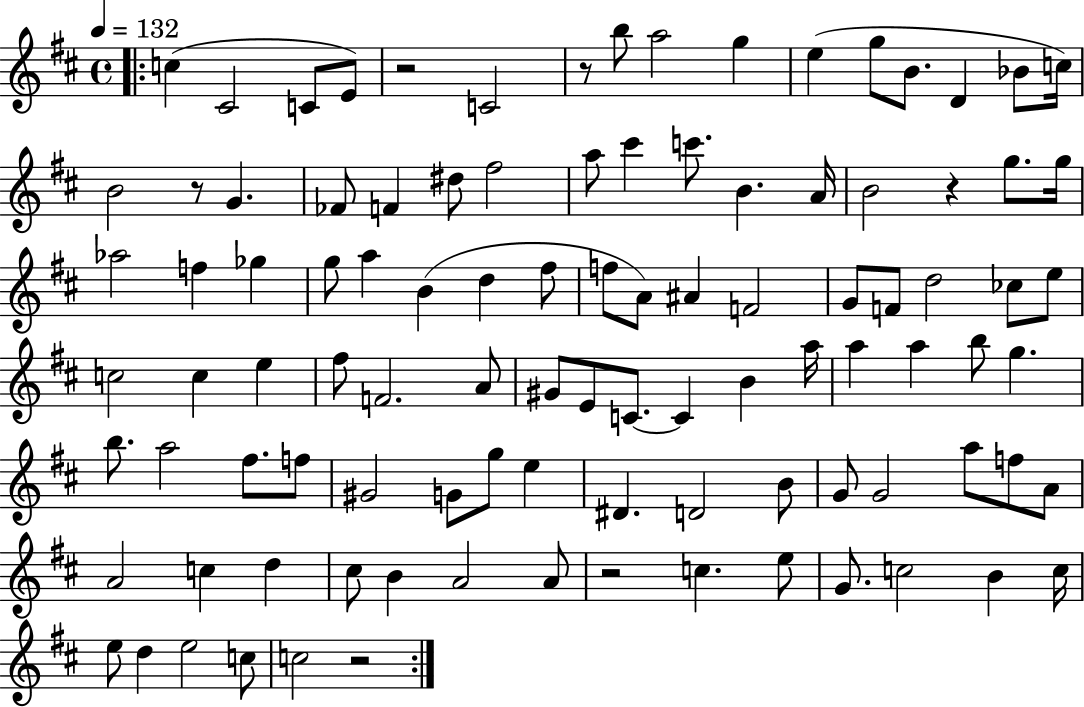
C5/q C#4/h C4/e E4/e R/h C4/h R/e B5/e A5/h G5/q E5/q G5/e B4/e. D4/q Bb4/e C5/s B4/h R/e G4/q. Fb4/e F4/q D#5/e F#5/h A5/e C#6/q C6/e. B4/q. A4/s B4/h R/q G5/e. G5/s Ab5/h F5/q Gb5/q G5/e A5/q B4/q D5/q F#5/e F5/e A4/e A#4/q F4/h G4/e F4/e D5/h Cb5/e E5/e C5/h C5/q E5/q F#5/e F4/h. A4/e G#4/e E4/e C4/e. C4/q B4/q A5/s A5/q A5/q B5/e G5/q. B5/e. A5/h F#5/e. F5/e G#4/h G4/e G5/e E5/q D#4/q. D4/h B4/e G4/e G4/h A5/e F5/e A4/e A4/h C5/q D5/q C#5/e B4/q A4/h A4/e R/h C5/q. E5/e G4/e. C5/h B4/q C5/s E5/e D5/q E5/h C5/e C5/h R/h